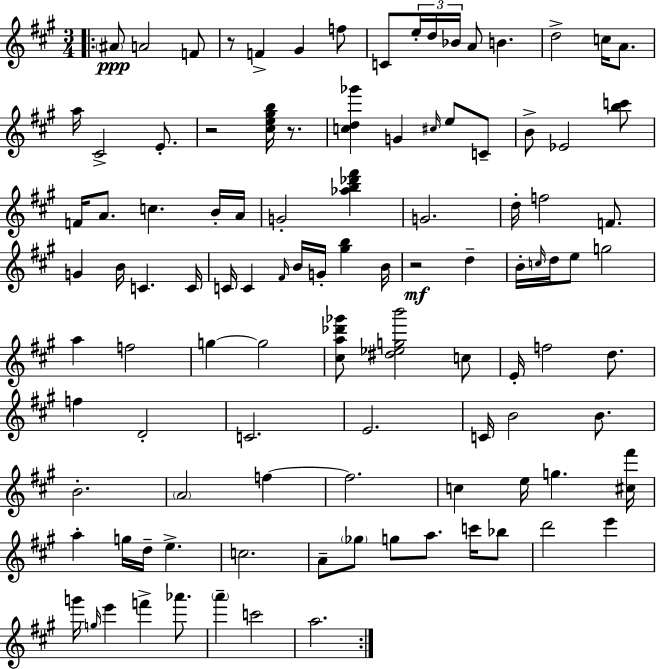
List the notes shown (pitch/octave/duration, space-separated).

A#4/e A4/h F4/e R/e F4/q G#4/q F5/e C4/e 3(E5/s D5/s Bb4/s) A4/e B4/q. D5/h C5/s A4/e. A5/s C#4/h E4/e. R/h [C#5,E5,G#5,B5]/s R/e. [C5,D5,Gb6]/q G4/q {C#5/s} E5/e C4/e B4/e Eb4/h [B5,C6]/e F4/s A4/e. C5/q. B4/s A4/s G4/h [Ab5,B5,Db6,F#6]/q G4/h. D5/s F5/h F4/e. G4/q B4/s C4/q. C4/s C4/s C4/q {F#4/s} B4/s G4/s [G#5,B5]/q B4/s R/h D5/q B4/s {C5/s} D5/s E5/e G5/h A5/q F5/h G5/q G5/h [C#5,A5,Db6,Gb6]/e [D#5,Eb5,G5,B6]/h C5/e E4/s F5/h D5/e. F5/q D4/h C4/h. E4/h. C4/s B4/h B4/e. B4/h. A4/h F5/q F5/h. C5/q E5/s G5/q. [C#5,F#6]/s A5/q G5/s D5/s E5/q. C5/h. A4/e Gb5/e G5/e A5/e. C6/s Bb5/e D6/h E6/q G6/s {G5/s} E6/q F6/q Ab6/e. A6/q C6/h A5/h.